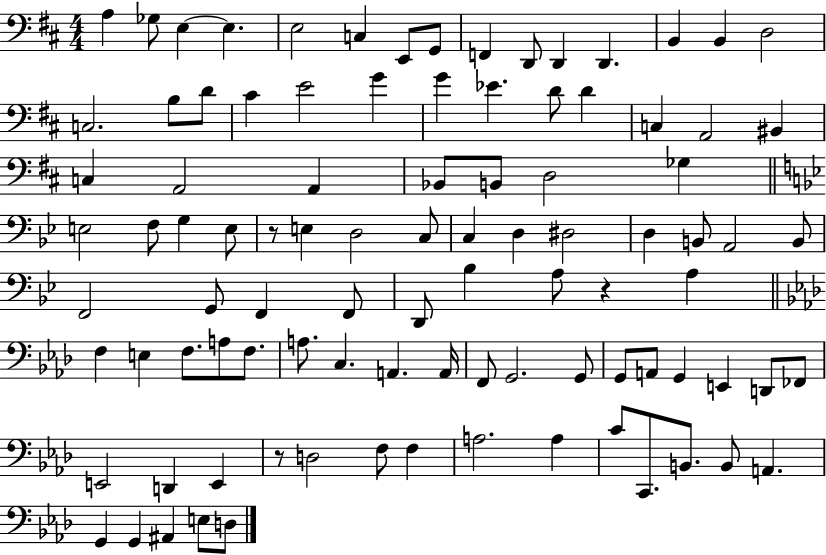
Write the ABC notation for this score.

X:1
T:
M:4/4
L:1/8
K:D clef=bass
A,2 _G, E,2- E,3 | E,4 =C,2 E,, G,, | =F,,2 D,, D,,2 D,,3 | B,,2 B,,2 D,4 |
=C,6 B, D | C2 E4 G2 | G2 _E3 D D2 | =C,2 A,,4 ^B,,2 |
=C,2 A,,4 A,,2 | _B,, =B,, D,4 _G,2 ||
K:Bb clef=bass
=E,4 F, G,2 =E, | z =E,2 D,4 C, | C,2 D,2 ^D,4 | D,2 =B,, A,,4 =B,, |
F,,4 G,, F,,2 F,, | D,, B,2 A, z2 A,2 ||
K:Ab clef=bass
F,2 =E,2 F,3/2 =A, F,3/2 | =A,3/2 C,3 =A,,3 =A,,/2 | F,, G,,6 G,, | G,, =A,, G,,2 =E,,2 =D,, _F,, |
=E,,4 =D,,2 =E,,2 | z =D,4 F, F,2 | =A,6 =A,2 | C C,,3/2 =B,,3/2 =B,, =A,,3 |
G,,2 G,,2 ^A,,2 =E, =D, |]